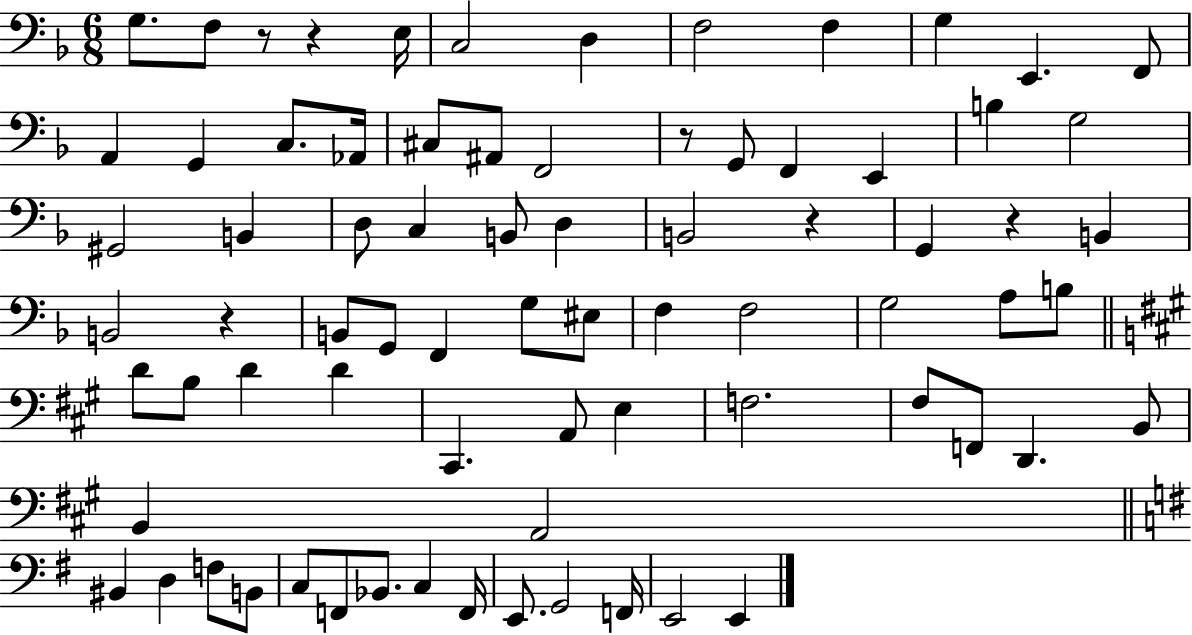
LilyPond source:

{
  \clef bass
  \numericTimeSignature
  \time 6/8
  \key f \major
  g8. f8 r8 r4 e16 | c2 d4 | f2 f4 | g4 e,4. f,8 | \break a,4 g,4 c8. aes,16 | cis8 ais,8 f,2 | r8 g,8 f,4 e,4 | b4 g2 | \break gis,2 b,4 | d8 c4 b,8 d4 | b,2 r4 | g,4 r4 b,4 | \break b,2 r4 | b,8 g,8 f,4 g8 eis8 | f4 f2 | g2 a8 b8 | \break \bar "||" \break \key a \major d'8 b8 d'4 d'4 | cis,4. a,8 e4 | f2. | fis8 f,8 d,4. b,8 | \break b,4 a,2 | \bar "||" \break \key g \major bis,4 d4 f8 b,8 | c8 f,8 bes,8. c4 f,16 | e,8. g,2 f,16 | e,2 e,4 | \break \bar "|."
}